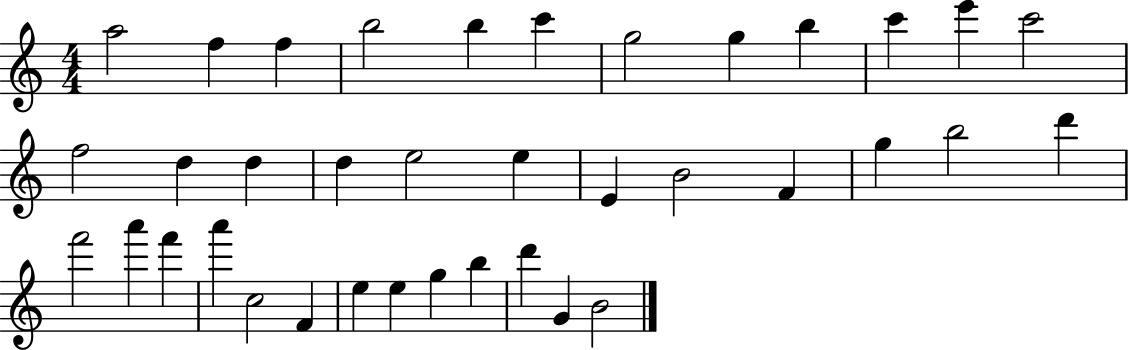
X:1
T:
M:4/4
L:1/8
K:C
a4 f2 f2 | b4 b2 c'2 | g4 g2 b2 | c'2 e'2 c'4 |
f4 d2 d2 | d2 e4 e2 | E2 B4 F2 | g2 b4 d'2 |
f'4 a'2 f'2 | a'2 c4 F2 | e2 e2 g2 b2 | d'2 G2 B4 |]